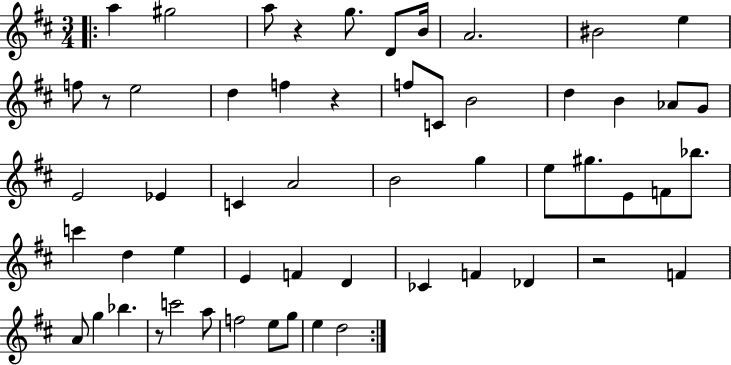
{
  \clef treble
  \numericTimeSignature
  \time 3/4
  \key d \major
  \repeat volta 2 { \bar ".|:" a''4 gis''2 | a''8 r4 g''8. d'8 b'16 | a'2. | bis'2 e''4 | \break f''8 r8 e''2 | d''4 f''4 r4 | f''8 c'8 b'2 | d''4 b'4 aes'8 g'8 | \break e'2 ees'4 | c'4 a'2 | b'2 g''4 | e''8 gis''8. e'8 f'8 bes''8. | \break c'''4 d''4 e''4 | e'4 f'4 d'4 | ces'4 f'4 des'4 | r2 f'4 | \break a'8 g''4 bes''4. | r8 c'''2 a''8 | f''2 e''8 g''8 | e''4 d''2 | \break }
}